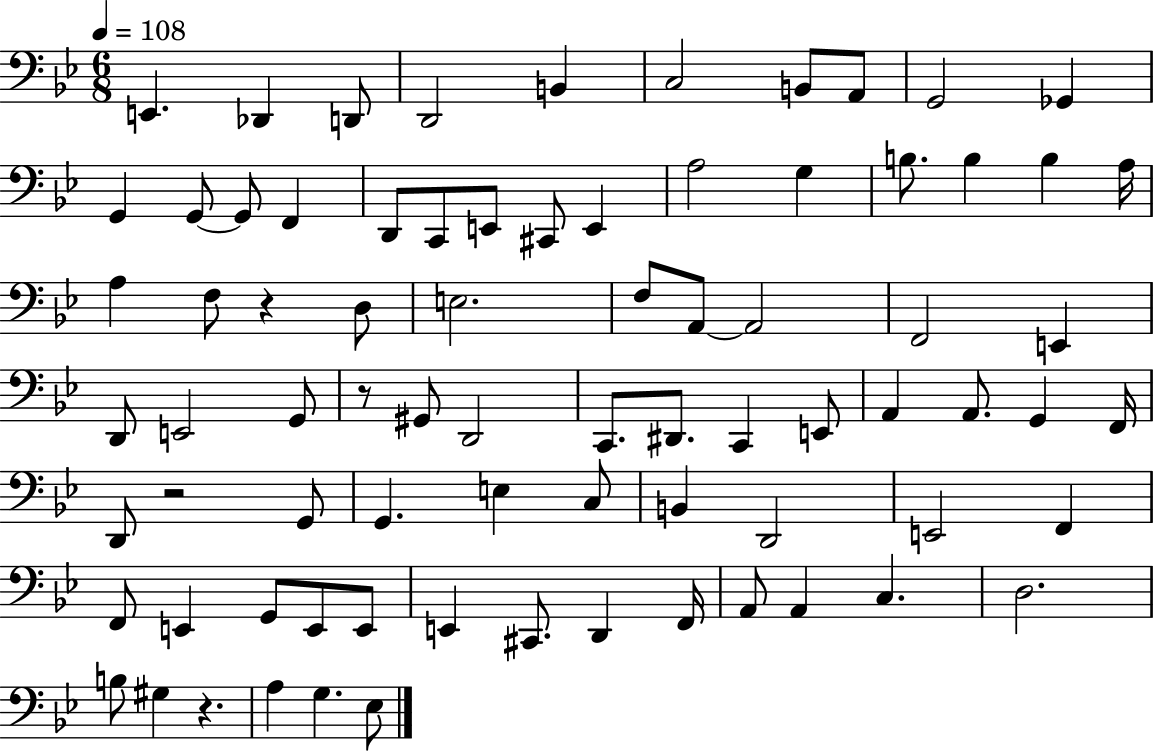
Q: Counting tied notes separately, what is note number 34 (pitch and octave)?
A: E2